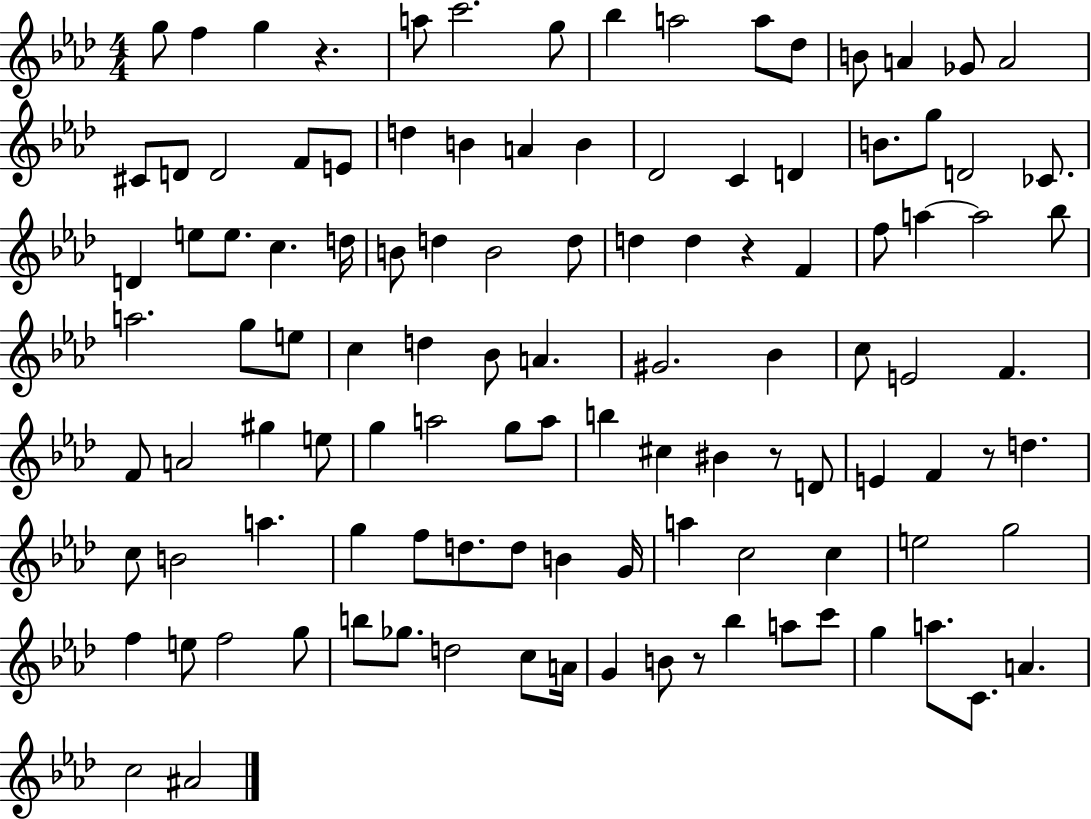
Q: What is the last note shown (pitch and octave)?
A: A#4